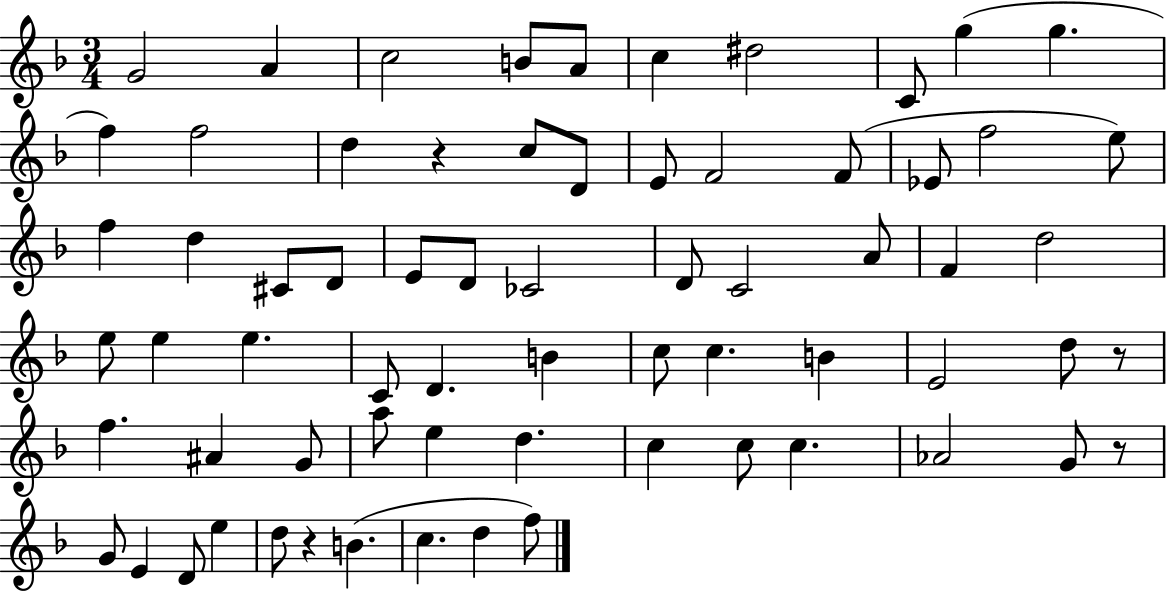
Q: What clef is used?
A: treble